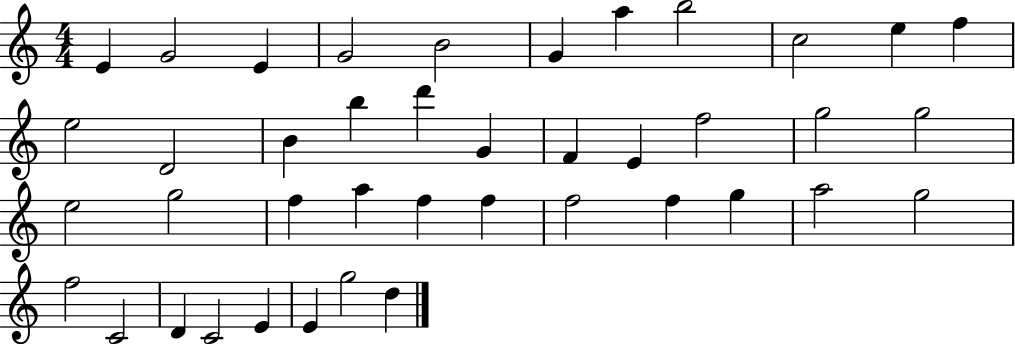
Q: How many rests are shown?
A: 0